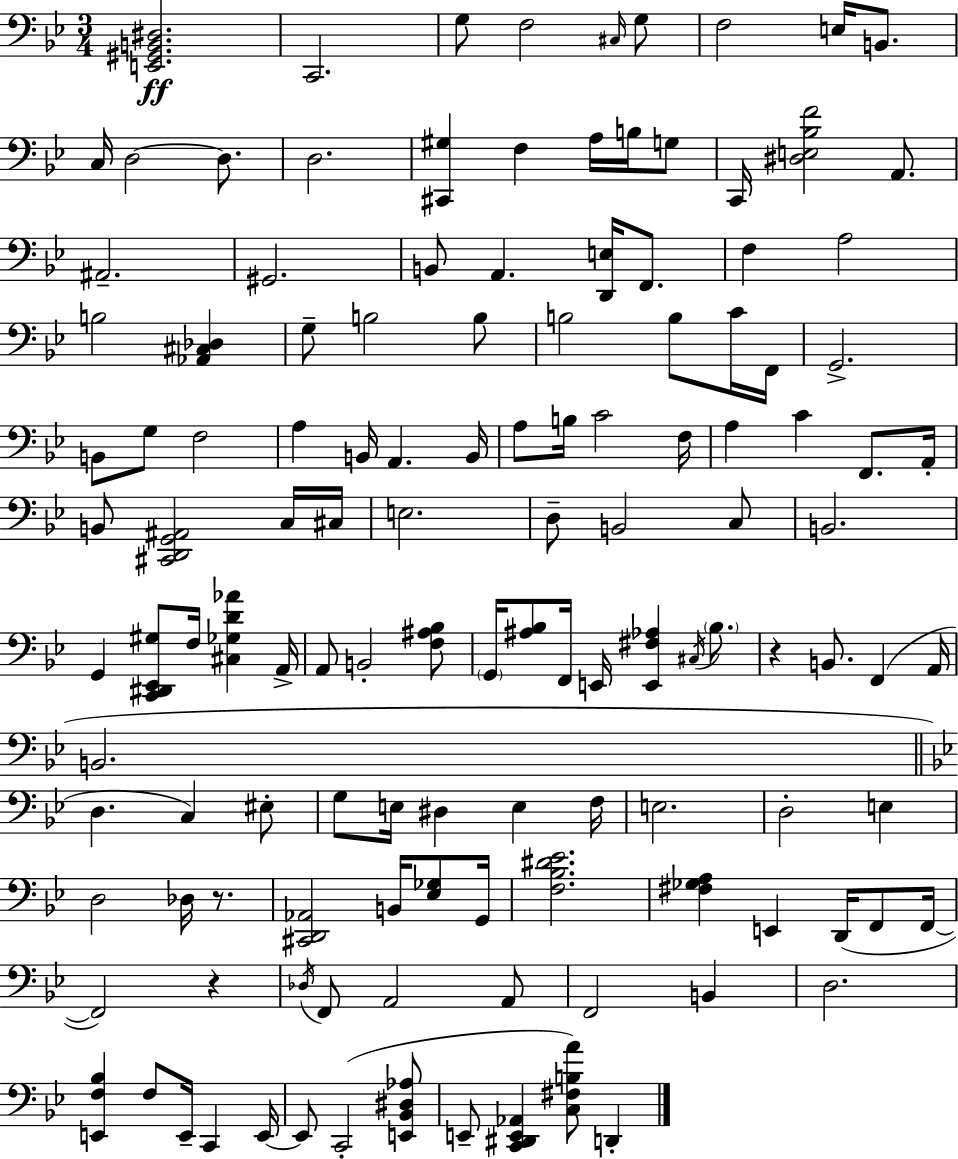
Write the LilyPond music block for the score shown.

{
  \clef bass
  \numericTimeSignature
  \time 3/4
  \key bes \major
  <e, gis, b, dis>2.\ff | c,2. | g8 f2 \grace { cis16 } g8 | f2 e16 b,8. | \break c16 d2~ d8. | d2. | <cis, gis>4 f4 a16 b16 g8 | c,16 <dis e bes f'>2 a,8. | \break ais,2.-- | gis,2. | b,8 a,4. <d, e>16 f,8. | f4 a2 | \break b2 <aes, cis des>4 | g8-- b2 b8 | b2 b8 c'16 f,16 | g,2.-> | \break b,8 g8 f2 | a4 b,16 a,4. b,16 | a8 b16 c'2 f16 | a4 c'4 f,8. a,16-. | \break b,8 <cis, d, g, ais,>2 c16 cis16 | e2. | d8-- b,2 c8 | b,2. | \break g,4 <c, dis, ees, gis>8 f16 <cis ges d' aes'>4 a,16-> | a,8 b,2-. <f ais bes>8 | \parenthesize g,16 <ais bes>8 f,16 e,16 <e, fis aes>4 \acciaccatura { cis16 } \parenthesize bes8. | r4 b,8. f,4( a,16 | \break b,2. | \bar "||" \break \key bes \major d4. c4) eis8-. | g8 e16 dis4 e4 f16 | e2. | d2-. e4 | \break d2 des16 r8. | <cis, d, aes,>2 b,16 <ees ges>8 g,16 | <f bes dis' ees'>2. | <fis ges a>4 e,4 d,16( f,8 f,16~ | \break f,2) r4 | \acciaccatura { des16 } f,8 a,2 a,8 | f,2 b,4 | d2. | \break <e, f bes>4 f8 e,16-- c,4 e,16~ | e,8 c,2-.( <e, bes, dis aes>8 | e,8-- <c, dis, e, aes,>4 <c fis b a'>8) d,4-. | \bar "|."
}